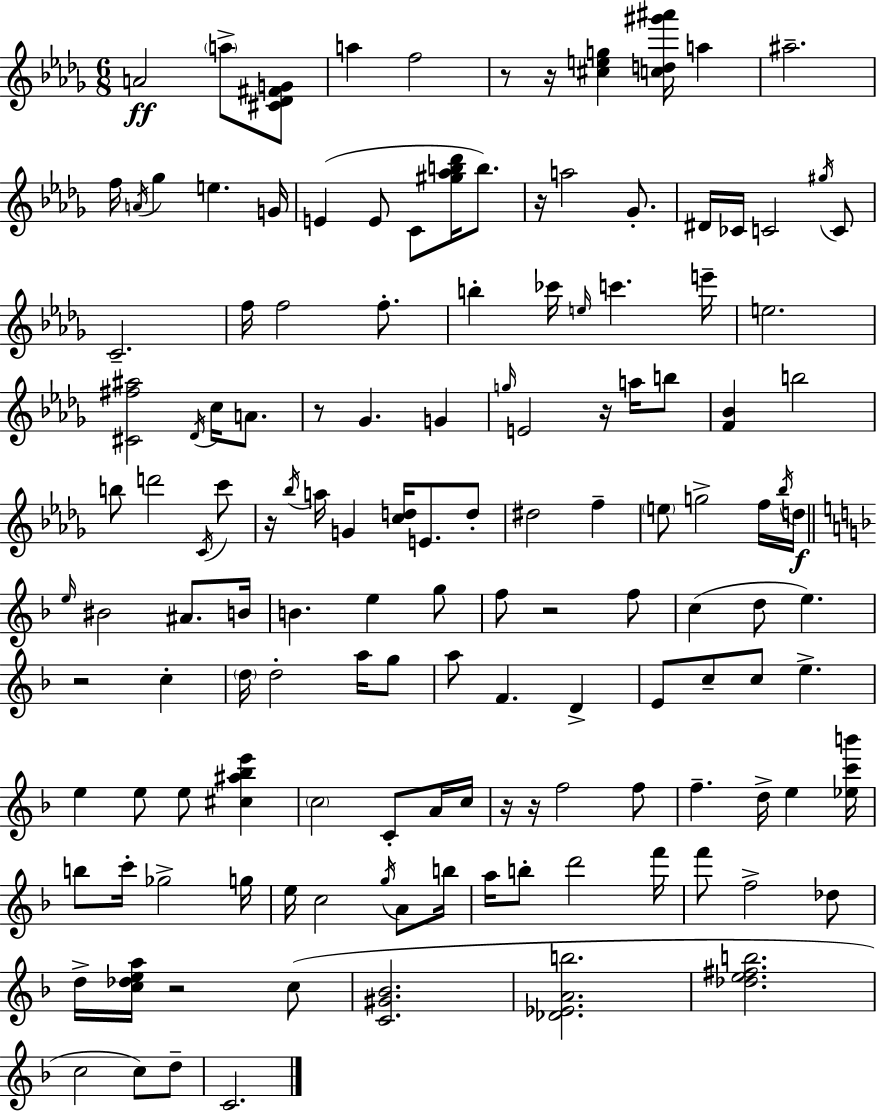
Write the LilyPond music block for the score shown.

{
  \clef treble
  \numericTimeSignature
  \time 6/8
  \key bes \minor
  a'2\ff \parenthesize a''8-> <cis' des' fis' g'>8 | a''4 f''2 | r8 r16 <cis'' e'' g''>4 <c'' d'' gis''' ais'''>16 a''4 | ais''2.-- | \break f''16 \acciaccatura { a'16 } ges''4 e''4. g'16 | e'4( e'8 c'8 <gis'' aes'' b'' des'''>16 b''8.) | r16 a''2 ges'8.-. | dis'16 ces'16 c'2 \acciaccatura { gis''16 } c'8 | \break c'2.-- | f''16 f''2 f''8.-. | b''4-. ces'''16 \grace { e''16 } c'''4. e'''16-- | e''2. | \break <cis' fis'' ais''>2 \acciaccatura { des'16 } c''16 a'8. | r8 ges'4. g'4 | \grace { g''16 } e'2 r16 a''16 b''8 | <f' bes'>4 b''2 | \break b''8 d'''2 \acciaccatura { c'16 } c'''8 | r16 \acciaccatura { bes''16 } a''16 g'4 <c'' d''>16 e'8. d''8-. | dis''2 f''4-- | \parenthesize e''8 g''2-> f''16 \acciaccatura { bes''16 } d''16\f | \break \bar "||" \break \key f \major \grace { e''16 } bis'2 ais'8. b'16 | b'4. e''4 g''8 | f''8 r2 f''8 | c''4( d''8 e''4.) | \break r2 c''4-. | \parenthesize d''16 d''2-. a''16 g''8 | a''8 f'4. d'4-> | e'8 c''8-- c''8 e''4.-> | \break e''4 e''8 e''8 <cis'' ais'' bes'' e'''>4 | \parenthesize c''2 c'8-. a'16 c''16 | r16 r16 f''2 f''8 | f''4.-- d''16-> e''4 <ees'' c''' b'''>16 | \break b''8 c'''16-. ges''2-> g''16 | e''16 c''2 \acciaccatura { g''16 } a'8 b''16 | a''16 b''8-. d'''2 f'''16 | f'''8 f''2-> des''8 | \break d''16-> <c'' des'' e'' a''>16 r2 c''8( | <c' gis' bes'>2. | <des' ees' a' b''>2. | <des'' e'' fis'' b''>2. | \break c''2 c''8) d''8-- | c'2. | \bar "|."
}